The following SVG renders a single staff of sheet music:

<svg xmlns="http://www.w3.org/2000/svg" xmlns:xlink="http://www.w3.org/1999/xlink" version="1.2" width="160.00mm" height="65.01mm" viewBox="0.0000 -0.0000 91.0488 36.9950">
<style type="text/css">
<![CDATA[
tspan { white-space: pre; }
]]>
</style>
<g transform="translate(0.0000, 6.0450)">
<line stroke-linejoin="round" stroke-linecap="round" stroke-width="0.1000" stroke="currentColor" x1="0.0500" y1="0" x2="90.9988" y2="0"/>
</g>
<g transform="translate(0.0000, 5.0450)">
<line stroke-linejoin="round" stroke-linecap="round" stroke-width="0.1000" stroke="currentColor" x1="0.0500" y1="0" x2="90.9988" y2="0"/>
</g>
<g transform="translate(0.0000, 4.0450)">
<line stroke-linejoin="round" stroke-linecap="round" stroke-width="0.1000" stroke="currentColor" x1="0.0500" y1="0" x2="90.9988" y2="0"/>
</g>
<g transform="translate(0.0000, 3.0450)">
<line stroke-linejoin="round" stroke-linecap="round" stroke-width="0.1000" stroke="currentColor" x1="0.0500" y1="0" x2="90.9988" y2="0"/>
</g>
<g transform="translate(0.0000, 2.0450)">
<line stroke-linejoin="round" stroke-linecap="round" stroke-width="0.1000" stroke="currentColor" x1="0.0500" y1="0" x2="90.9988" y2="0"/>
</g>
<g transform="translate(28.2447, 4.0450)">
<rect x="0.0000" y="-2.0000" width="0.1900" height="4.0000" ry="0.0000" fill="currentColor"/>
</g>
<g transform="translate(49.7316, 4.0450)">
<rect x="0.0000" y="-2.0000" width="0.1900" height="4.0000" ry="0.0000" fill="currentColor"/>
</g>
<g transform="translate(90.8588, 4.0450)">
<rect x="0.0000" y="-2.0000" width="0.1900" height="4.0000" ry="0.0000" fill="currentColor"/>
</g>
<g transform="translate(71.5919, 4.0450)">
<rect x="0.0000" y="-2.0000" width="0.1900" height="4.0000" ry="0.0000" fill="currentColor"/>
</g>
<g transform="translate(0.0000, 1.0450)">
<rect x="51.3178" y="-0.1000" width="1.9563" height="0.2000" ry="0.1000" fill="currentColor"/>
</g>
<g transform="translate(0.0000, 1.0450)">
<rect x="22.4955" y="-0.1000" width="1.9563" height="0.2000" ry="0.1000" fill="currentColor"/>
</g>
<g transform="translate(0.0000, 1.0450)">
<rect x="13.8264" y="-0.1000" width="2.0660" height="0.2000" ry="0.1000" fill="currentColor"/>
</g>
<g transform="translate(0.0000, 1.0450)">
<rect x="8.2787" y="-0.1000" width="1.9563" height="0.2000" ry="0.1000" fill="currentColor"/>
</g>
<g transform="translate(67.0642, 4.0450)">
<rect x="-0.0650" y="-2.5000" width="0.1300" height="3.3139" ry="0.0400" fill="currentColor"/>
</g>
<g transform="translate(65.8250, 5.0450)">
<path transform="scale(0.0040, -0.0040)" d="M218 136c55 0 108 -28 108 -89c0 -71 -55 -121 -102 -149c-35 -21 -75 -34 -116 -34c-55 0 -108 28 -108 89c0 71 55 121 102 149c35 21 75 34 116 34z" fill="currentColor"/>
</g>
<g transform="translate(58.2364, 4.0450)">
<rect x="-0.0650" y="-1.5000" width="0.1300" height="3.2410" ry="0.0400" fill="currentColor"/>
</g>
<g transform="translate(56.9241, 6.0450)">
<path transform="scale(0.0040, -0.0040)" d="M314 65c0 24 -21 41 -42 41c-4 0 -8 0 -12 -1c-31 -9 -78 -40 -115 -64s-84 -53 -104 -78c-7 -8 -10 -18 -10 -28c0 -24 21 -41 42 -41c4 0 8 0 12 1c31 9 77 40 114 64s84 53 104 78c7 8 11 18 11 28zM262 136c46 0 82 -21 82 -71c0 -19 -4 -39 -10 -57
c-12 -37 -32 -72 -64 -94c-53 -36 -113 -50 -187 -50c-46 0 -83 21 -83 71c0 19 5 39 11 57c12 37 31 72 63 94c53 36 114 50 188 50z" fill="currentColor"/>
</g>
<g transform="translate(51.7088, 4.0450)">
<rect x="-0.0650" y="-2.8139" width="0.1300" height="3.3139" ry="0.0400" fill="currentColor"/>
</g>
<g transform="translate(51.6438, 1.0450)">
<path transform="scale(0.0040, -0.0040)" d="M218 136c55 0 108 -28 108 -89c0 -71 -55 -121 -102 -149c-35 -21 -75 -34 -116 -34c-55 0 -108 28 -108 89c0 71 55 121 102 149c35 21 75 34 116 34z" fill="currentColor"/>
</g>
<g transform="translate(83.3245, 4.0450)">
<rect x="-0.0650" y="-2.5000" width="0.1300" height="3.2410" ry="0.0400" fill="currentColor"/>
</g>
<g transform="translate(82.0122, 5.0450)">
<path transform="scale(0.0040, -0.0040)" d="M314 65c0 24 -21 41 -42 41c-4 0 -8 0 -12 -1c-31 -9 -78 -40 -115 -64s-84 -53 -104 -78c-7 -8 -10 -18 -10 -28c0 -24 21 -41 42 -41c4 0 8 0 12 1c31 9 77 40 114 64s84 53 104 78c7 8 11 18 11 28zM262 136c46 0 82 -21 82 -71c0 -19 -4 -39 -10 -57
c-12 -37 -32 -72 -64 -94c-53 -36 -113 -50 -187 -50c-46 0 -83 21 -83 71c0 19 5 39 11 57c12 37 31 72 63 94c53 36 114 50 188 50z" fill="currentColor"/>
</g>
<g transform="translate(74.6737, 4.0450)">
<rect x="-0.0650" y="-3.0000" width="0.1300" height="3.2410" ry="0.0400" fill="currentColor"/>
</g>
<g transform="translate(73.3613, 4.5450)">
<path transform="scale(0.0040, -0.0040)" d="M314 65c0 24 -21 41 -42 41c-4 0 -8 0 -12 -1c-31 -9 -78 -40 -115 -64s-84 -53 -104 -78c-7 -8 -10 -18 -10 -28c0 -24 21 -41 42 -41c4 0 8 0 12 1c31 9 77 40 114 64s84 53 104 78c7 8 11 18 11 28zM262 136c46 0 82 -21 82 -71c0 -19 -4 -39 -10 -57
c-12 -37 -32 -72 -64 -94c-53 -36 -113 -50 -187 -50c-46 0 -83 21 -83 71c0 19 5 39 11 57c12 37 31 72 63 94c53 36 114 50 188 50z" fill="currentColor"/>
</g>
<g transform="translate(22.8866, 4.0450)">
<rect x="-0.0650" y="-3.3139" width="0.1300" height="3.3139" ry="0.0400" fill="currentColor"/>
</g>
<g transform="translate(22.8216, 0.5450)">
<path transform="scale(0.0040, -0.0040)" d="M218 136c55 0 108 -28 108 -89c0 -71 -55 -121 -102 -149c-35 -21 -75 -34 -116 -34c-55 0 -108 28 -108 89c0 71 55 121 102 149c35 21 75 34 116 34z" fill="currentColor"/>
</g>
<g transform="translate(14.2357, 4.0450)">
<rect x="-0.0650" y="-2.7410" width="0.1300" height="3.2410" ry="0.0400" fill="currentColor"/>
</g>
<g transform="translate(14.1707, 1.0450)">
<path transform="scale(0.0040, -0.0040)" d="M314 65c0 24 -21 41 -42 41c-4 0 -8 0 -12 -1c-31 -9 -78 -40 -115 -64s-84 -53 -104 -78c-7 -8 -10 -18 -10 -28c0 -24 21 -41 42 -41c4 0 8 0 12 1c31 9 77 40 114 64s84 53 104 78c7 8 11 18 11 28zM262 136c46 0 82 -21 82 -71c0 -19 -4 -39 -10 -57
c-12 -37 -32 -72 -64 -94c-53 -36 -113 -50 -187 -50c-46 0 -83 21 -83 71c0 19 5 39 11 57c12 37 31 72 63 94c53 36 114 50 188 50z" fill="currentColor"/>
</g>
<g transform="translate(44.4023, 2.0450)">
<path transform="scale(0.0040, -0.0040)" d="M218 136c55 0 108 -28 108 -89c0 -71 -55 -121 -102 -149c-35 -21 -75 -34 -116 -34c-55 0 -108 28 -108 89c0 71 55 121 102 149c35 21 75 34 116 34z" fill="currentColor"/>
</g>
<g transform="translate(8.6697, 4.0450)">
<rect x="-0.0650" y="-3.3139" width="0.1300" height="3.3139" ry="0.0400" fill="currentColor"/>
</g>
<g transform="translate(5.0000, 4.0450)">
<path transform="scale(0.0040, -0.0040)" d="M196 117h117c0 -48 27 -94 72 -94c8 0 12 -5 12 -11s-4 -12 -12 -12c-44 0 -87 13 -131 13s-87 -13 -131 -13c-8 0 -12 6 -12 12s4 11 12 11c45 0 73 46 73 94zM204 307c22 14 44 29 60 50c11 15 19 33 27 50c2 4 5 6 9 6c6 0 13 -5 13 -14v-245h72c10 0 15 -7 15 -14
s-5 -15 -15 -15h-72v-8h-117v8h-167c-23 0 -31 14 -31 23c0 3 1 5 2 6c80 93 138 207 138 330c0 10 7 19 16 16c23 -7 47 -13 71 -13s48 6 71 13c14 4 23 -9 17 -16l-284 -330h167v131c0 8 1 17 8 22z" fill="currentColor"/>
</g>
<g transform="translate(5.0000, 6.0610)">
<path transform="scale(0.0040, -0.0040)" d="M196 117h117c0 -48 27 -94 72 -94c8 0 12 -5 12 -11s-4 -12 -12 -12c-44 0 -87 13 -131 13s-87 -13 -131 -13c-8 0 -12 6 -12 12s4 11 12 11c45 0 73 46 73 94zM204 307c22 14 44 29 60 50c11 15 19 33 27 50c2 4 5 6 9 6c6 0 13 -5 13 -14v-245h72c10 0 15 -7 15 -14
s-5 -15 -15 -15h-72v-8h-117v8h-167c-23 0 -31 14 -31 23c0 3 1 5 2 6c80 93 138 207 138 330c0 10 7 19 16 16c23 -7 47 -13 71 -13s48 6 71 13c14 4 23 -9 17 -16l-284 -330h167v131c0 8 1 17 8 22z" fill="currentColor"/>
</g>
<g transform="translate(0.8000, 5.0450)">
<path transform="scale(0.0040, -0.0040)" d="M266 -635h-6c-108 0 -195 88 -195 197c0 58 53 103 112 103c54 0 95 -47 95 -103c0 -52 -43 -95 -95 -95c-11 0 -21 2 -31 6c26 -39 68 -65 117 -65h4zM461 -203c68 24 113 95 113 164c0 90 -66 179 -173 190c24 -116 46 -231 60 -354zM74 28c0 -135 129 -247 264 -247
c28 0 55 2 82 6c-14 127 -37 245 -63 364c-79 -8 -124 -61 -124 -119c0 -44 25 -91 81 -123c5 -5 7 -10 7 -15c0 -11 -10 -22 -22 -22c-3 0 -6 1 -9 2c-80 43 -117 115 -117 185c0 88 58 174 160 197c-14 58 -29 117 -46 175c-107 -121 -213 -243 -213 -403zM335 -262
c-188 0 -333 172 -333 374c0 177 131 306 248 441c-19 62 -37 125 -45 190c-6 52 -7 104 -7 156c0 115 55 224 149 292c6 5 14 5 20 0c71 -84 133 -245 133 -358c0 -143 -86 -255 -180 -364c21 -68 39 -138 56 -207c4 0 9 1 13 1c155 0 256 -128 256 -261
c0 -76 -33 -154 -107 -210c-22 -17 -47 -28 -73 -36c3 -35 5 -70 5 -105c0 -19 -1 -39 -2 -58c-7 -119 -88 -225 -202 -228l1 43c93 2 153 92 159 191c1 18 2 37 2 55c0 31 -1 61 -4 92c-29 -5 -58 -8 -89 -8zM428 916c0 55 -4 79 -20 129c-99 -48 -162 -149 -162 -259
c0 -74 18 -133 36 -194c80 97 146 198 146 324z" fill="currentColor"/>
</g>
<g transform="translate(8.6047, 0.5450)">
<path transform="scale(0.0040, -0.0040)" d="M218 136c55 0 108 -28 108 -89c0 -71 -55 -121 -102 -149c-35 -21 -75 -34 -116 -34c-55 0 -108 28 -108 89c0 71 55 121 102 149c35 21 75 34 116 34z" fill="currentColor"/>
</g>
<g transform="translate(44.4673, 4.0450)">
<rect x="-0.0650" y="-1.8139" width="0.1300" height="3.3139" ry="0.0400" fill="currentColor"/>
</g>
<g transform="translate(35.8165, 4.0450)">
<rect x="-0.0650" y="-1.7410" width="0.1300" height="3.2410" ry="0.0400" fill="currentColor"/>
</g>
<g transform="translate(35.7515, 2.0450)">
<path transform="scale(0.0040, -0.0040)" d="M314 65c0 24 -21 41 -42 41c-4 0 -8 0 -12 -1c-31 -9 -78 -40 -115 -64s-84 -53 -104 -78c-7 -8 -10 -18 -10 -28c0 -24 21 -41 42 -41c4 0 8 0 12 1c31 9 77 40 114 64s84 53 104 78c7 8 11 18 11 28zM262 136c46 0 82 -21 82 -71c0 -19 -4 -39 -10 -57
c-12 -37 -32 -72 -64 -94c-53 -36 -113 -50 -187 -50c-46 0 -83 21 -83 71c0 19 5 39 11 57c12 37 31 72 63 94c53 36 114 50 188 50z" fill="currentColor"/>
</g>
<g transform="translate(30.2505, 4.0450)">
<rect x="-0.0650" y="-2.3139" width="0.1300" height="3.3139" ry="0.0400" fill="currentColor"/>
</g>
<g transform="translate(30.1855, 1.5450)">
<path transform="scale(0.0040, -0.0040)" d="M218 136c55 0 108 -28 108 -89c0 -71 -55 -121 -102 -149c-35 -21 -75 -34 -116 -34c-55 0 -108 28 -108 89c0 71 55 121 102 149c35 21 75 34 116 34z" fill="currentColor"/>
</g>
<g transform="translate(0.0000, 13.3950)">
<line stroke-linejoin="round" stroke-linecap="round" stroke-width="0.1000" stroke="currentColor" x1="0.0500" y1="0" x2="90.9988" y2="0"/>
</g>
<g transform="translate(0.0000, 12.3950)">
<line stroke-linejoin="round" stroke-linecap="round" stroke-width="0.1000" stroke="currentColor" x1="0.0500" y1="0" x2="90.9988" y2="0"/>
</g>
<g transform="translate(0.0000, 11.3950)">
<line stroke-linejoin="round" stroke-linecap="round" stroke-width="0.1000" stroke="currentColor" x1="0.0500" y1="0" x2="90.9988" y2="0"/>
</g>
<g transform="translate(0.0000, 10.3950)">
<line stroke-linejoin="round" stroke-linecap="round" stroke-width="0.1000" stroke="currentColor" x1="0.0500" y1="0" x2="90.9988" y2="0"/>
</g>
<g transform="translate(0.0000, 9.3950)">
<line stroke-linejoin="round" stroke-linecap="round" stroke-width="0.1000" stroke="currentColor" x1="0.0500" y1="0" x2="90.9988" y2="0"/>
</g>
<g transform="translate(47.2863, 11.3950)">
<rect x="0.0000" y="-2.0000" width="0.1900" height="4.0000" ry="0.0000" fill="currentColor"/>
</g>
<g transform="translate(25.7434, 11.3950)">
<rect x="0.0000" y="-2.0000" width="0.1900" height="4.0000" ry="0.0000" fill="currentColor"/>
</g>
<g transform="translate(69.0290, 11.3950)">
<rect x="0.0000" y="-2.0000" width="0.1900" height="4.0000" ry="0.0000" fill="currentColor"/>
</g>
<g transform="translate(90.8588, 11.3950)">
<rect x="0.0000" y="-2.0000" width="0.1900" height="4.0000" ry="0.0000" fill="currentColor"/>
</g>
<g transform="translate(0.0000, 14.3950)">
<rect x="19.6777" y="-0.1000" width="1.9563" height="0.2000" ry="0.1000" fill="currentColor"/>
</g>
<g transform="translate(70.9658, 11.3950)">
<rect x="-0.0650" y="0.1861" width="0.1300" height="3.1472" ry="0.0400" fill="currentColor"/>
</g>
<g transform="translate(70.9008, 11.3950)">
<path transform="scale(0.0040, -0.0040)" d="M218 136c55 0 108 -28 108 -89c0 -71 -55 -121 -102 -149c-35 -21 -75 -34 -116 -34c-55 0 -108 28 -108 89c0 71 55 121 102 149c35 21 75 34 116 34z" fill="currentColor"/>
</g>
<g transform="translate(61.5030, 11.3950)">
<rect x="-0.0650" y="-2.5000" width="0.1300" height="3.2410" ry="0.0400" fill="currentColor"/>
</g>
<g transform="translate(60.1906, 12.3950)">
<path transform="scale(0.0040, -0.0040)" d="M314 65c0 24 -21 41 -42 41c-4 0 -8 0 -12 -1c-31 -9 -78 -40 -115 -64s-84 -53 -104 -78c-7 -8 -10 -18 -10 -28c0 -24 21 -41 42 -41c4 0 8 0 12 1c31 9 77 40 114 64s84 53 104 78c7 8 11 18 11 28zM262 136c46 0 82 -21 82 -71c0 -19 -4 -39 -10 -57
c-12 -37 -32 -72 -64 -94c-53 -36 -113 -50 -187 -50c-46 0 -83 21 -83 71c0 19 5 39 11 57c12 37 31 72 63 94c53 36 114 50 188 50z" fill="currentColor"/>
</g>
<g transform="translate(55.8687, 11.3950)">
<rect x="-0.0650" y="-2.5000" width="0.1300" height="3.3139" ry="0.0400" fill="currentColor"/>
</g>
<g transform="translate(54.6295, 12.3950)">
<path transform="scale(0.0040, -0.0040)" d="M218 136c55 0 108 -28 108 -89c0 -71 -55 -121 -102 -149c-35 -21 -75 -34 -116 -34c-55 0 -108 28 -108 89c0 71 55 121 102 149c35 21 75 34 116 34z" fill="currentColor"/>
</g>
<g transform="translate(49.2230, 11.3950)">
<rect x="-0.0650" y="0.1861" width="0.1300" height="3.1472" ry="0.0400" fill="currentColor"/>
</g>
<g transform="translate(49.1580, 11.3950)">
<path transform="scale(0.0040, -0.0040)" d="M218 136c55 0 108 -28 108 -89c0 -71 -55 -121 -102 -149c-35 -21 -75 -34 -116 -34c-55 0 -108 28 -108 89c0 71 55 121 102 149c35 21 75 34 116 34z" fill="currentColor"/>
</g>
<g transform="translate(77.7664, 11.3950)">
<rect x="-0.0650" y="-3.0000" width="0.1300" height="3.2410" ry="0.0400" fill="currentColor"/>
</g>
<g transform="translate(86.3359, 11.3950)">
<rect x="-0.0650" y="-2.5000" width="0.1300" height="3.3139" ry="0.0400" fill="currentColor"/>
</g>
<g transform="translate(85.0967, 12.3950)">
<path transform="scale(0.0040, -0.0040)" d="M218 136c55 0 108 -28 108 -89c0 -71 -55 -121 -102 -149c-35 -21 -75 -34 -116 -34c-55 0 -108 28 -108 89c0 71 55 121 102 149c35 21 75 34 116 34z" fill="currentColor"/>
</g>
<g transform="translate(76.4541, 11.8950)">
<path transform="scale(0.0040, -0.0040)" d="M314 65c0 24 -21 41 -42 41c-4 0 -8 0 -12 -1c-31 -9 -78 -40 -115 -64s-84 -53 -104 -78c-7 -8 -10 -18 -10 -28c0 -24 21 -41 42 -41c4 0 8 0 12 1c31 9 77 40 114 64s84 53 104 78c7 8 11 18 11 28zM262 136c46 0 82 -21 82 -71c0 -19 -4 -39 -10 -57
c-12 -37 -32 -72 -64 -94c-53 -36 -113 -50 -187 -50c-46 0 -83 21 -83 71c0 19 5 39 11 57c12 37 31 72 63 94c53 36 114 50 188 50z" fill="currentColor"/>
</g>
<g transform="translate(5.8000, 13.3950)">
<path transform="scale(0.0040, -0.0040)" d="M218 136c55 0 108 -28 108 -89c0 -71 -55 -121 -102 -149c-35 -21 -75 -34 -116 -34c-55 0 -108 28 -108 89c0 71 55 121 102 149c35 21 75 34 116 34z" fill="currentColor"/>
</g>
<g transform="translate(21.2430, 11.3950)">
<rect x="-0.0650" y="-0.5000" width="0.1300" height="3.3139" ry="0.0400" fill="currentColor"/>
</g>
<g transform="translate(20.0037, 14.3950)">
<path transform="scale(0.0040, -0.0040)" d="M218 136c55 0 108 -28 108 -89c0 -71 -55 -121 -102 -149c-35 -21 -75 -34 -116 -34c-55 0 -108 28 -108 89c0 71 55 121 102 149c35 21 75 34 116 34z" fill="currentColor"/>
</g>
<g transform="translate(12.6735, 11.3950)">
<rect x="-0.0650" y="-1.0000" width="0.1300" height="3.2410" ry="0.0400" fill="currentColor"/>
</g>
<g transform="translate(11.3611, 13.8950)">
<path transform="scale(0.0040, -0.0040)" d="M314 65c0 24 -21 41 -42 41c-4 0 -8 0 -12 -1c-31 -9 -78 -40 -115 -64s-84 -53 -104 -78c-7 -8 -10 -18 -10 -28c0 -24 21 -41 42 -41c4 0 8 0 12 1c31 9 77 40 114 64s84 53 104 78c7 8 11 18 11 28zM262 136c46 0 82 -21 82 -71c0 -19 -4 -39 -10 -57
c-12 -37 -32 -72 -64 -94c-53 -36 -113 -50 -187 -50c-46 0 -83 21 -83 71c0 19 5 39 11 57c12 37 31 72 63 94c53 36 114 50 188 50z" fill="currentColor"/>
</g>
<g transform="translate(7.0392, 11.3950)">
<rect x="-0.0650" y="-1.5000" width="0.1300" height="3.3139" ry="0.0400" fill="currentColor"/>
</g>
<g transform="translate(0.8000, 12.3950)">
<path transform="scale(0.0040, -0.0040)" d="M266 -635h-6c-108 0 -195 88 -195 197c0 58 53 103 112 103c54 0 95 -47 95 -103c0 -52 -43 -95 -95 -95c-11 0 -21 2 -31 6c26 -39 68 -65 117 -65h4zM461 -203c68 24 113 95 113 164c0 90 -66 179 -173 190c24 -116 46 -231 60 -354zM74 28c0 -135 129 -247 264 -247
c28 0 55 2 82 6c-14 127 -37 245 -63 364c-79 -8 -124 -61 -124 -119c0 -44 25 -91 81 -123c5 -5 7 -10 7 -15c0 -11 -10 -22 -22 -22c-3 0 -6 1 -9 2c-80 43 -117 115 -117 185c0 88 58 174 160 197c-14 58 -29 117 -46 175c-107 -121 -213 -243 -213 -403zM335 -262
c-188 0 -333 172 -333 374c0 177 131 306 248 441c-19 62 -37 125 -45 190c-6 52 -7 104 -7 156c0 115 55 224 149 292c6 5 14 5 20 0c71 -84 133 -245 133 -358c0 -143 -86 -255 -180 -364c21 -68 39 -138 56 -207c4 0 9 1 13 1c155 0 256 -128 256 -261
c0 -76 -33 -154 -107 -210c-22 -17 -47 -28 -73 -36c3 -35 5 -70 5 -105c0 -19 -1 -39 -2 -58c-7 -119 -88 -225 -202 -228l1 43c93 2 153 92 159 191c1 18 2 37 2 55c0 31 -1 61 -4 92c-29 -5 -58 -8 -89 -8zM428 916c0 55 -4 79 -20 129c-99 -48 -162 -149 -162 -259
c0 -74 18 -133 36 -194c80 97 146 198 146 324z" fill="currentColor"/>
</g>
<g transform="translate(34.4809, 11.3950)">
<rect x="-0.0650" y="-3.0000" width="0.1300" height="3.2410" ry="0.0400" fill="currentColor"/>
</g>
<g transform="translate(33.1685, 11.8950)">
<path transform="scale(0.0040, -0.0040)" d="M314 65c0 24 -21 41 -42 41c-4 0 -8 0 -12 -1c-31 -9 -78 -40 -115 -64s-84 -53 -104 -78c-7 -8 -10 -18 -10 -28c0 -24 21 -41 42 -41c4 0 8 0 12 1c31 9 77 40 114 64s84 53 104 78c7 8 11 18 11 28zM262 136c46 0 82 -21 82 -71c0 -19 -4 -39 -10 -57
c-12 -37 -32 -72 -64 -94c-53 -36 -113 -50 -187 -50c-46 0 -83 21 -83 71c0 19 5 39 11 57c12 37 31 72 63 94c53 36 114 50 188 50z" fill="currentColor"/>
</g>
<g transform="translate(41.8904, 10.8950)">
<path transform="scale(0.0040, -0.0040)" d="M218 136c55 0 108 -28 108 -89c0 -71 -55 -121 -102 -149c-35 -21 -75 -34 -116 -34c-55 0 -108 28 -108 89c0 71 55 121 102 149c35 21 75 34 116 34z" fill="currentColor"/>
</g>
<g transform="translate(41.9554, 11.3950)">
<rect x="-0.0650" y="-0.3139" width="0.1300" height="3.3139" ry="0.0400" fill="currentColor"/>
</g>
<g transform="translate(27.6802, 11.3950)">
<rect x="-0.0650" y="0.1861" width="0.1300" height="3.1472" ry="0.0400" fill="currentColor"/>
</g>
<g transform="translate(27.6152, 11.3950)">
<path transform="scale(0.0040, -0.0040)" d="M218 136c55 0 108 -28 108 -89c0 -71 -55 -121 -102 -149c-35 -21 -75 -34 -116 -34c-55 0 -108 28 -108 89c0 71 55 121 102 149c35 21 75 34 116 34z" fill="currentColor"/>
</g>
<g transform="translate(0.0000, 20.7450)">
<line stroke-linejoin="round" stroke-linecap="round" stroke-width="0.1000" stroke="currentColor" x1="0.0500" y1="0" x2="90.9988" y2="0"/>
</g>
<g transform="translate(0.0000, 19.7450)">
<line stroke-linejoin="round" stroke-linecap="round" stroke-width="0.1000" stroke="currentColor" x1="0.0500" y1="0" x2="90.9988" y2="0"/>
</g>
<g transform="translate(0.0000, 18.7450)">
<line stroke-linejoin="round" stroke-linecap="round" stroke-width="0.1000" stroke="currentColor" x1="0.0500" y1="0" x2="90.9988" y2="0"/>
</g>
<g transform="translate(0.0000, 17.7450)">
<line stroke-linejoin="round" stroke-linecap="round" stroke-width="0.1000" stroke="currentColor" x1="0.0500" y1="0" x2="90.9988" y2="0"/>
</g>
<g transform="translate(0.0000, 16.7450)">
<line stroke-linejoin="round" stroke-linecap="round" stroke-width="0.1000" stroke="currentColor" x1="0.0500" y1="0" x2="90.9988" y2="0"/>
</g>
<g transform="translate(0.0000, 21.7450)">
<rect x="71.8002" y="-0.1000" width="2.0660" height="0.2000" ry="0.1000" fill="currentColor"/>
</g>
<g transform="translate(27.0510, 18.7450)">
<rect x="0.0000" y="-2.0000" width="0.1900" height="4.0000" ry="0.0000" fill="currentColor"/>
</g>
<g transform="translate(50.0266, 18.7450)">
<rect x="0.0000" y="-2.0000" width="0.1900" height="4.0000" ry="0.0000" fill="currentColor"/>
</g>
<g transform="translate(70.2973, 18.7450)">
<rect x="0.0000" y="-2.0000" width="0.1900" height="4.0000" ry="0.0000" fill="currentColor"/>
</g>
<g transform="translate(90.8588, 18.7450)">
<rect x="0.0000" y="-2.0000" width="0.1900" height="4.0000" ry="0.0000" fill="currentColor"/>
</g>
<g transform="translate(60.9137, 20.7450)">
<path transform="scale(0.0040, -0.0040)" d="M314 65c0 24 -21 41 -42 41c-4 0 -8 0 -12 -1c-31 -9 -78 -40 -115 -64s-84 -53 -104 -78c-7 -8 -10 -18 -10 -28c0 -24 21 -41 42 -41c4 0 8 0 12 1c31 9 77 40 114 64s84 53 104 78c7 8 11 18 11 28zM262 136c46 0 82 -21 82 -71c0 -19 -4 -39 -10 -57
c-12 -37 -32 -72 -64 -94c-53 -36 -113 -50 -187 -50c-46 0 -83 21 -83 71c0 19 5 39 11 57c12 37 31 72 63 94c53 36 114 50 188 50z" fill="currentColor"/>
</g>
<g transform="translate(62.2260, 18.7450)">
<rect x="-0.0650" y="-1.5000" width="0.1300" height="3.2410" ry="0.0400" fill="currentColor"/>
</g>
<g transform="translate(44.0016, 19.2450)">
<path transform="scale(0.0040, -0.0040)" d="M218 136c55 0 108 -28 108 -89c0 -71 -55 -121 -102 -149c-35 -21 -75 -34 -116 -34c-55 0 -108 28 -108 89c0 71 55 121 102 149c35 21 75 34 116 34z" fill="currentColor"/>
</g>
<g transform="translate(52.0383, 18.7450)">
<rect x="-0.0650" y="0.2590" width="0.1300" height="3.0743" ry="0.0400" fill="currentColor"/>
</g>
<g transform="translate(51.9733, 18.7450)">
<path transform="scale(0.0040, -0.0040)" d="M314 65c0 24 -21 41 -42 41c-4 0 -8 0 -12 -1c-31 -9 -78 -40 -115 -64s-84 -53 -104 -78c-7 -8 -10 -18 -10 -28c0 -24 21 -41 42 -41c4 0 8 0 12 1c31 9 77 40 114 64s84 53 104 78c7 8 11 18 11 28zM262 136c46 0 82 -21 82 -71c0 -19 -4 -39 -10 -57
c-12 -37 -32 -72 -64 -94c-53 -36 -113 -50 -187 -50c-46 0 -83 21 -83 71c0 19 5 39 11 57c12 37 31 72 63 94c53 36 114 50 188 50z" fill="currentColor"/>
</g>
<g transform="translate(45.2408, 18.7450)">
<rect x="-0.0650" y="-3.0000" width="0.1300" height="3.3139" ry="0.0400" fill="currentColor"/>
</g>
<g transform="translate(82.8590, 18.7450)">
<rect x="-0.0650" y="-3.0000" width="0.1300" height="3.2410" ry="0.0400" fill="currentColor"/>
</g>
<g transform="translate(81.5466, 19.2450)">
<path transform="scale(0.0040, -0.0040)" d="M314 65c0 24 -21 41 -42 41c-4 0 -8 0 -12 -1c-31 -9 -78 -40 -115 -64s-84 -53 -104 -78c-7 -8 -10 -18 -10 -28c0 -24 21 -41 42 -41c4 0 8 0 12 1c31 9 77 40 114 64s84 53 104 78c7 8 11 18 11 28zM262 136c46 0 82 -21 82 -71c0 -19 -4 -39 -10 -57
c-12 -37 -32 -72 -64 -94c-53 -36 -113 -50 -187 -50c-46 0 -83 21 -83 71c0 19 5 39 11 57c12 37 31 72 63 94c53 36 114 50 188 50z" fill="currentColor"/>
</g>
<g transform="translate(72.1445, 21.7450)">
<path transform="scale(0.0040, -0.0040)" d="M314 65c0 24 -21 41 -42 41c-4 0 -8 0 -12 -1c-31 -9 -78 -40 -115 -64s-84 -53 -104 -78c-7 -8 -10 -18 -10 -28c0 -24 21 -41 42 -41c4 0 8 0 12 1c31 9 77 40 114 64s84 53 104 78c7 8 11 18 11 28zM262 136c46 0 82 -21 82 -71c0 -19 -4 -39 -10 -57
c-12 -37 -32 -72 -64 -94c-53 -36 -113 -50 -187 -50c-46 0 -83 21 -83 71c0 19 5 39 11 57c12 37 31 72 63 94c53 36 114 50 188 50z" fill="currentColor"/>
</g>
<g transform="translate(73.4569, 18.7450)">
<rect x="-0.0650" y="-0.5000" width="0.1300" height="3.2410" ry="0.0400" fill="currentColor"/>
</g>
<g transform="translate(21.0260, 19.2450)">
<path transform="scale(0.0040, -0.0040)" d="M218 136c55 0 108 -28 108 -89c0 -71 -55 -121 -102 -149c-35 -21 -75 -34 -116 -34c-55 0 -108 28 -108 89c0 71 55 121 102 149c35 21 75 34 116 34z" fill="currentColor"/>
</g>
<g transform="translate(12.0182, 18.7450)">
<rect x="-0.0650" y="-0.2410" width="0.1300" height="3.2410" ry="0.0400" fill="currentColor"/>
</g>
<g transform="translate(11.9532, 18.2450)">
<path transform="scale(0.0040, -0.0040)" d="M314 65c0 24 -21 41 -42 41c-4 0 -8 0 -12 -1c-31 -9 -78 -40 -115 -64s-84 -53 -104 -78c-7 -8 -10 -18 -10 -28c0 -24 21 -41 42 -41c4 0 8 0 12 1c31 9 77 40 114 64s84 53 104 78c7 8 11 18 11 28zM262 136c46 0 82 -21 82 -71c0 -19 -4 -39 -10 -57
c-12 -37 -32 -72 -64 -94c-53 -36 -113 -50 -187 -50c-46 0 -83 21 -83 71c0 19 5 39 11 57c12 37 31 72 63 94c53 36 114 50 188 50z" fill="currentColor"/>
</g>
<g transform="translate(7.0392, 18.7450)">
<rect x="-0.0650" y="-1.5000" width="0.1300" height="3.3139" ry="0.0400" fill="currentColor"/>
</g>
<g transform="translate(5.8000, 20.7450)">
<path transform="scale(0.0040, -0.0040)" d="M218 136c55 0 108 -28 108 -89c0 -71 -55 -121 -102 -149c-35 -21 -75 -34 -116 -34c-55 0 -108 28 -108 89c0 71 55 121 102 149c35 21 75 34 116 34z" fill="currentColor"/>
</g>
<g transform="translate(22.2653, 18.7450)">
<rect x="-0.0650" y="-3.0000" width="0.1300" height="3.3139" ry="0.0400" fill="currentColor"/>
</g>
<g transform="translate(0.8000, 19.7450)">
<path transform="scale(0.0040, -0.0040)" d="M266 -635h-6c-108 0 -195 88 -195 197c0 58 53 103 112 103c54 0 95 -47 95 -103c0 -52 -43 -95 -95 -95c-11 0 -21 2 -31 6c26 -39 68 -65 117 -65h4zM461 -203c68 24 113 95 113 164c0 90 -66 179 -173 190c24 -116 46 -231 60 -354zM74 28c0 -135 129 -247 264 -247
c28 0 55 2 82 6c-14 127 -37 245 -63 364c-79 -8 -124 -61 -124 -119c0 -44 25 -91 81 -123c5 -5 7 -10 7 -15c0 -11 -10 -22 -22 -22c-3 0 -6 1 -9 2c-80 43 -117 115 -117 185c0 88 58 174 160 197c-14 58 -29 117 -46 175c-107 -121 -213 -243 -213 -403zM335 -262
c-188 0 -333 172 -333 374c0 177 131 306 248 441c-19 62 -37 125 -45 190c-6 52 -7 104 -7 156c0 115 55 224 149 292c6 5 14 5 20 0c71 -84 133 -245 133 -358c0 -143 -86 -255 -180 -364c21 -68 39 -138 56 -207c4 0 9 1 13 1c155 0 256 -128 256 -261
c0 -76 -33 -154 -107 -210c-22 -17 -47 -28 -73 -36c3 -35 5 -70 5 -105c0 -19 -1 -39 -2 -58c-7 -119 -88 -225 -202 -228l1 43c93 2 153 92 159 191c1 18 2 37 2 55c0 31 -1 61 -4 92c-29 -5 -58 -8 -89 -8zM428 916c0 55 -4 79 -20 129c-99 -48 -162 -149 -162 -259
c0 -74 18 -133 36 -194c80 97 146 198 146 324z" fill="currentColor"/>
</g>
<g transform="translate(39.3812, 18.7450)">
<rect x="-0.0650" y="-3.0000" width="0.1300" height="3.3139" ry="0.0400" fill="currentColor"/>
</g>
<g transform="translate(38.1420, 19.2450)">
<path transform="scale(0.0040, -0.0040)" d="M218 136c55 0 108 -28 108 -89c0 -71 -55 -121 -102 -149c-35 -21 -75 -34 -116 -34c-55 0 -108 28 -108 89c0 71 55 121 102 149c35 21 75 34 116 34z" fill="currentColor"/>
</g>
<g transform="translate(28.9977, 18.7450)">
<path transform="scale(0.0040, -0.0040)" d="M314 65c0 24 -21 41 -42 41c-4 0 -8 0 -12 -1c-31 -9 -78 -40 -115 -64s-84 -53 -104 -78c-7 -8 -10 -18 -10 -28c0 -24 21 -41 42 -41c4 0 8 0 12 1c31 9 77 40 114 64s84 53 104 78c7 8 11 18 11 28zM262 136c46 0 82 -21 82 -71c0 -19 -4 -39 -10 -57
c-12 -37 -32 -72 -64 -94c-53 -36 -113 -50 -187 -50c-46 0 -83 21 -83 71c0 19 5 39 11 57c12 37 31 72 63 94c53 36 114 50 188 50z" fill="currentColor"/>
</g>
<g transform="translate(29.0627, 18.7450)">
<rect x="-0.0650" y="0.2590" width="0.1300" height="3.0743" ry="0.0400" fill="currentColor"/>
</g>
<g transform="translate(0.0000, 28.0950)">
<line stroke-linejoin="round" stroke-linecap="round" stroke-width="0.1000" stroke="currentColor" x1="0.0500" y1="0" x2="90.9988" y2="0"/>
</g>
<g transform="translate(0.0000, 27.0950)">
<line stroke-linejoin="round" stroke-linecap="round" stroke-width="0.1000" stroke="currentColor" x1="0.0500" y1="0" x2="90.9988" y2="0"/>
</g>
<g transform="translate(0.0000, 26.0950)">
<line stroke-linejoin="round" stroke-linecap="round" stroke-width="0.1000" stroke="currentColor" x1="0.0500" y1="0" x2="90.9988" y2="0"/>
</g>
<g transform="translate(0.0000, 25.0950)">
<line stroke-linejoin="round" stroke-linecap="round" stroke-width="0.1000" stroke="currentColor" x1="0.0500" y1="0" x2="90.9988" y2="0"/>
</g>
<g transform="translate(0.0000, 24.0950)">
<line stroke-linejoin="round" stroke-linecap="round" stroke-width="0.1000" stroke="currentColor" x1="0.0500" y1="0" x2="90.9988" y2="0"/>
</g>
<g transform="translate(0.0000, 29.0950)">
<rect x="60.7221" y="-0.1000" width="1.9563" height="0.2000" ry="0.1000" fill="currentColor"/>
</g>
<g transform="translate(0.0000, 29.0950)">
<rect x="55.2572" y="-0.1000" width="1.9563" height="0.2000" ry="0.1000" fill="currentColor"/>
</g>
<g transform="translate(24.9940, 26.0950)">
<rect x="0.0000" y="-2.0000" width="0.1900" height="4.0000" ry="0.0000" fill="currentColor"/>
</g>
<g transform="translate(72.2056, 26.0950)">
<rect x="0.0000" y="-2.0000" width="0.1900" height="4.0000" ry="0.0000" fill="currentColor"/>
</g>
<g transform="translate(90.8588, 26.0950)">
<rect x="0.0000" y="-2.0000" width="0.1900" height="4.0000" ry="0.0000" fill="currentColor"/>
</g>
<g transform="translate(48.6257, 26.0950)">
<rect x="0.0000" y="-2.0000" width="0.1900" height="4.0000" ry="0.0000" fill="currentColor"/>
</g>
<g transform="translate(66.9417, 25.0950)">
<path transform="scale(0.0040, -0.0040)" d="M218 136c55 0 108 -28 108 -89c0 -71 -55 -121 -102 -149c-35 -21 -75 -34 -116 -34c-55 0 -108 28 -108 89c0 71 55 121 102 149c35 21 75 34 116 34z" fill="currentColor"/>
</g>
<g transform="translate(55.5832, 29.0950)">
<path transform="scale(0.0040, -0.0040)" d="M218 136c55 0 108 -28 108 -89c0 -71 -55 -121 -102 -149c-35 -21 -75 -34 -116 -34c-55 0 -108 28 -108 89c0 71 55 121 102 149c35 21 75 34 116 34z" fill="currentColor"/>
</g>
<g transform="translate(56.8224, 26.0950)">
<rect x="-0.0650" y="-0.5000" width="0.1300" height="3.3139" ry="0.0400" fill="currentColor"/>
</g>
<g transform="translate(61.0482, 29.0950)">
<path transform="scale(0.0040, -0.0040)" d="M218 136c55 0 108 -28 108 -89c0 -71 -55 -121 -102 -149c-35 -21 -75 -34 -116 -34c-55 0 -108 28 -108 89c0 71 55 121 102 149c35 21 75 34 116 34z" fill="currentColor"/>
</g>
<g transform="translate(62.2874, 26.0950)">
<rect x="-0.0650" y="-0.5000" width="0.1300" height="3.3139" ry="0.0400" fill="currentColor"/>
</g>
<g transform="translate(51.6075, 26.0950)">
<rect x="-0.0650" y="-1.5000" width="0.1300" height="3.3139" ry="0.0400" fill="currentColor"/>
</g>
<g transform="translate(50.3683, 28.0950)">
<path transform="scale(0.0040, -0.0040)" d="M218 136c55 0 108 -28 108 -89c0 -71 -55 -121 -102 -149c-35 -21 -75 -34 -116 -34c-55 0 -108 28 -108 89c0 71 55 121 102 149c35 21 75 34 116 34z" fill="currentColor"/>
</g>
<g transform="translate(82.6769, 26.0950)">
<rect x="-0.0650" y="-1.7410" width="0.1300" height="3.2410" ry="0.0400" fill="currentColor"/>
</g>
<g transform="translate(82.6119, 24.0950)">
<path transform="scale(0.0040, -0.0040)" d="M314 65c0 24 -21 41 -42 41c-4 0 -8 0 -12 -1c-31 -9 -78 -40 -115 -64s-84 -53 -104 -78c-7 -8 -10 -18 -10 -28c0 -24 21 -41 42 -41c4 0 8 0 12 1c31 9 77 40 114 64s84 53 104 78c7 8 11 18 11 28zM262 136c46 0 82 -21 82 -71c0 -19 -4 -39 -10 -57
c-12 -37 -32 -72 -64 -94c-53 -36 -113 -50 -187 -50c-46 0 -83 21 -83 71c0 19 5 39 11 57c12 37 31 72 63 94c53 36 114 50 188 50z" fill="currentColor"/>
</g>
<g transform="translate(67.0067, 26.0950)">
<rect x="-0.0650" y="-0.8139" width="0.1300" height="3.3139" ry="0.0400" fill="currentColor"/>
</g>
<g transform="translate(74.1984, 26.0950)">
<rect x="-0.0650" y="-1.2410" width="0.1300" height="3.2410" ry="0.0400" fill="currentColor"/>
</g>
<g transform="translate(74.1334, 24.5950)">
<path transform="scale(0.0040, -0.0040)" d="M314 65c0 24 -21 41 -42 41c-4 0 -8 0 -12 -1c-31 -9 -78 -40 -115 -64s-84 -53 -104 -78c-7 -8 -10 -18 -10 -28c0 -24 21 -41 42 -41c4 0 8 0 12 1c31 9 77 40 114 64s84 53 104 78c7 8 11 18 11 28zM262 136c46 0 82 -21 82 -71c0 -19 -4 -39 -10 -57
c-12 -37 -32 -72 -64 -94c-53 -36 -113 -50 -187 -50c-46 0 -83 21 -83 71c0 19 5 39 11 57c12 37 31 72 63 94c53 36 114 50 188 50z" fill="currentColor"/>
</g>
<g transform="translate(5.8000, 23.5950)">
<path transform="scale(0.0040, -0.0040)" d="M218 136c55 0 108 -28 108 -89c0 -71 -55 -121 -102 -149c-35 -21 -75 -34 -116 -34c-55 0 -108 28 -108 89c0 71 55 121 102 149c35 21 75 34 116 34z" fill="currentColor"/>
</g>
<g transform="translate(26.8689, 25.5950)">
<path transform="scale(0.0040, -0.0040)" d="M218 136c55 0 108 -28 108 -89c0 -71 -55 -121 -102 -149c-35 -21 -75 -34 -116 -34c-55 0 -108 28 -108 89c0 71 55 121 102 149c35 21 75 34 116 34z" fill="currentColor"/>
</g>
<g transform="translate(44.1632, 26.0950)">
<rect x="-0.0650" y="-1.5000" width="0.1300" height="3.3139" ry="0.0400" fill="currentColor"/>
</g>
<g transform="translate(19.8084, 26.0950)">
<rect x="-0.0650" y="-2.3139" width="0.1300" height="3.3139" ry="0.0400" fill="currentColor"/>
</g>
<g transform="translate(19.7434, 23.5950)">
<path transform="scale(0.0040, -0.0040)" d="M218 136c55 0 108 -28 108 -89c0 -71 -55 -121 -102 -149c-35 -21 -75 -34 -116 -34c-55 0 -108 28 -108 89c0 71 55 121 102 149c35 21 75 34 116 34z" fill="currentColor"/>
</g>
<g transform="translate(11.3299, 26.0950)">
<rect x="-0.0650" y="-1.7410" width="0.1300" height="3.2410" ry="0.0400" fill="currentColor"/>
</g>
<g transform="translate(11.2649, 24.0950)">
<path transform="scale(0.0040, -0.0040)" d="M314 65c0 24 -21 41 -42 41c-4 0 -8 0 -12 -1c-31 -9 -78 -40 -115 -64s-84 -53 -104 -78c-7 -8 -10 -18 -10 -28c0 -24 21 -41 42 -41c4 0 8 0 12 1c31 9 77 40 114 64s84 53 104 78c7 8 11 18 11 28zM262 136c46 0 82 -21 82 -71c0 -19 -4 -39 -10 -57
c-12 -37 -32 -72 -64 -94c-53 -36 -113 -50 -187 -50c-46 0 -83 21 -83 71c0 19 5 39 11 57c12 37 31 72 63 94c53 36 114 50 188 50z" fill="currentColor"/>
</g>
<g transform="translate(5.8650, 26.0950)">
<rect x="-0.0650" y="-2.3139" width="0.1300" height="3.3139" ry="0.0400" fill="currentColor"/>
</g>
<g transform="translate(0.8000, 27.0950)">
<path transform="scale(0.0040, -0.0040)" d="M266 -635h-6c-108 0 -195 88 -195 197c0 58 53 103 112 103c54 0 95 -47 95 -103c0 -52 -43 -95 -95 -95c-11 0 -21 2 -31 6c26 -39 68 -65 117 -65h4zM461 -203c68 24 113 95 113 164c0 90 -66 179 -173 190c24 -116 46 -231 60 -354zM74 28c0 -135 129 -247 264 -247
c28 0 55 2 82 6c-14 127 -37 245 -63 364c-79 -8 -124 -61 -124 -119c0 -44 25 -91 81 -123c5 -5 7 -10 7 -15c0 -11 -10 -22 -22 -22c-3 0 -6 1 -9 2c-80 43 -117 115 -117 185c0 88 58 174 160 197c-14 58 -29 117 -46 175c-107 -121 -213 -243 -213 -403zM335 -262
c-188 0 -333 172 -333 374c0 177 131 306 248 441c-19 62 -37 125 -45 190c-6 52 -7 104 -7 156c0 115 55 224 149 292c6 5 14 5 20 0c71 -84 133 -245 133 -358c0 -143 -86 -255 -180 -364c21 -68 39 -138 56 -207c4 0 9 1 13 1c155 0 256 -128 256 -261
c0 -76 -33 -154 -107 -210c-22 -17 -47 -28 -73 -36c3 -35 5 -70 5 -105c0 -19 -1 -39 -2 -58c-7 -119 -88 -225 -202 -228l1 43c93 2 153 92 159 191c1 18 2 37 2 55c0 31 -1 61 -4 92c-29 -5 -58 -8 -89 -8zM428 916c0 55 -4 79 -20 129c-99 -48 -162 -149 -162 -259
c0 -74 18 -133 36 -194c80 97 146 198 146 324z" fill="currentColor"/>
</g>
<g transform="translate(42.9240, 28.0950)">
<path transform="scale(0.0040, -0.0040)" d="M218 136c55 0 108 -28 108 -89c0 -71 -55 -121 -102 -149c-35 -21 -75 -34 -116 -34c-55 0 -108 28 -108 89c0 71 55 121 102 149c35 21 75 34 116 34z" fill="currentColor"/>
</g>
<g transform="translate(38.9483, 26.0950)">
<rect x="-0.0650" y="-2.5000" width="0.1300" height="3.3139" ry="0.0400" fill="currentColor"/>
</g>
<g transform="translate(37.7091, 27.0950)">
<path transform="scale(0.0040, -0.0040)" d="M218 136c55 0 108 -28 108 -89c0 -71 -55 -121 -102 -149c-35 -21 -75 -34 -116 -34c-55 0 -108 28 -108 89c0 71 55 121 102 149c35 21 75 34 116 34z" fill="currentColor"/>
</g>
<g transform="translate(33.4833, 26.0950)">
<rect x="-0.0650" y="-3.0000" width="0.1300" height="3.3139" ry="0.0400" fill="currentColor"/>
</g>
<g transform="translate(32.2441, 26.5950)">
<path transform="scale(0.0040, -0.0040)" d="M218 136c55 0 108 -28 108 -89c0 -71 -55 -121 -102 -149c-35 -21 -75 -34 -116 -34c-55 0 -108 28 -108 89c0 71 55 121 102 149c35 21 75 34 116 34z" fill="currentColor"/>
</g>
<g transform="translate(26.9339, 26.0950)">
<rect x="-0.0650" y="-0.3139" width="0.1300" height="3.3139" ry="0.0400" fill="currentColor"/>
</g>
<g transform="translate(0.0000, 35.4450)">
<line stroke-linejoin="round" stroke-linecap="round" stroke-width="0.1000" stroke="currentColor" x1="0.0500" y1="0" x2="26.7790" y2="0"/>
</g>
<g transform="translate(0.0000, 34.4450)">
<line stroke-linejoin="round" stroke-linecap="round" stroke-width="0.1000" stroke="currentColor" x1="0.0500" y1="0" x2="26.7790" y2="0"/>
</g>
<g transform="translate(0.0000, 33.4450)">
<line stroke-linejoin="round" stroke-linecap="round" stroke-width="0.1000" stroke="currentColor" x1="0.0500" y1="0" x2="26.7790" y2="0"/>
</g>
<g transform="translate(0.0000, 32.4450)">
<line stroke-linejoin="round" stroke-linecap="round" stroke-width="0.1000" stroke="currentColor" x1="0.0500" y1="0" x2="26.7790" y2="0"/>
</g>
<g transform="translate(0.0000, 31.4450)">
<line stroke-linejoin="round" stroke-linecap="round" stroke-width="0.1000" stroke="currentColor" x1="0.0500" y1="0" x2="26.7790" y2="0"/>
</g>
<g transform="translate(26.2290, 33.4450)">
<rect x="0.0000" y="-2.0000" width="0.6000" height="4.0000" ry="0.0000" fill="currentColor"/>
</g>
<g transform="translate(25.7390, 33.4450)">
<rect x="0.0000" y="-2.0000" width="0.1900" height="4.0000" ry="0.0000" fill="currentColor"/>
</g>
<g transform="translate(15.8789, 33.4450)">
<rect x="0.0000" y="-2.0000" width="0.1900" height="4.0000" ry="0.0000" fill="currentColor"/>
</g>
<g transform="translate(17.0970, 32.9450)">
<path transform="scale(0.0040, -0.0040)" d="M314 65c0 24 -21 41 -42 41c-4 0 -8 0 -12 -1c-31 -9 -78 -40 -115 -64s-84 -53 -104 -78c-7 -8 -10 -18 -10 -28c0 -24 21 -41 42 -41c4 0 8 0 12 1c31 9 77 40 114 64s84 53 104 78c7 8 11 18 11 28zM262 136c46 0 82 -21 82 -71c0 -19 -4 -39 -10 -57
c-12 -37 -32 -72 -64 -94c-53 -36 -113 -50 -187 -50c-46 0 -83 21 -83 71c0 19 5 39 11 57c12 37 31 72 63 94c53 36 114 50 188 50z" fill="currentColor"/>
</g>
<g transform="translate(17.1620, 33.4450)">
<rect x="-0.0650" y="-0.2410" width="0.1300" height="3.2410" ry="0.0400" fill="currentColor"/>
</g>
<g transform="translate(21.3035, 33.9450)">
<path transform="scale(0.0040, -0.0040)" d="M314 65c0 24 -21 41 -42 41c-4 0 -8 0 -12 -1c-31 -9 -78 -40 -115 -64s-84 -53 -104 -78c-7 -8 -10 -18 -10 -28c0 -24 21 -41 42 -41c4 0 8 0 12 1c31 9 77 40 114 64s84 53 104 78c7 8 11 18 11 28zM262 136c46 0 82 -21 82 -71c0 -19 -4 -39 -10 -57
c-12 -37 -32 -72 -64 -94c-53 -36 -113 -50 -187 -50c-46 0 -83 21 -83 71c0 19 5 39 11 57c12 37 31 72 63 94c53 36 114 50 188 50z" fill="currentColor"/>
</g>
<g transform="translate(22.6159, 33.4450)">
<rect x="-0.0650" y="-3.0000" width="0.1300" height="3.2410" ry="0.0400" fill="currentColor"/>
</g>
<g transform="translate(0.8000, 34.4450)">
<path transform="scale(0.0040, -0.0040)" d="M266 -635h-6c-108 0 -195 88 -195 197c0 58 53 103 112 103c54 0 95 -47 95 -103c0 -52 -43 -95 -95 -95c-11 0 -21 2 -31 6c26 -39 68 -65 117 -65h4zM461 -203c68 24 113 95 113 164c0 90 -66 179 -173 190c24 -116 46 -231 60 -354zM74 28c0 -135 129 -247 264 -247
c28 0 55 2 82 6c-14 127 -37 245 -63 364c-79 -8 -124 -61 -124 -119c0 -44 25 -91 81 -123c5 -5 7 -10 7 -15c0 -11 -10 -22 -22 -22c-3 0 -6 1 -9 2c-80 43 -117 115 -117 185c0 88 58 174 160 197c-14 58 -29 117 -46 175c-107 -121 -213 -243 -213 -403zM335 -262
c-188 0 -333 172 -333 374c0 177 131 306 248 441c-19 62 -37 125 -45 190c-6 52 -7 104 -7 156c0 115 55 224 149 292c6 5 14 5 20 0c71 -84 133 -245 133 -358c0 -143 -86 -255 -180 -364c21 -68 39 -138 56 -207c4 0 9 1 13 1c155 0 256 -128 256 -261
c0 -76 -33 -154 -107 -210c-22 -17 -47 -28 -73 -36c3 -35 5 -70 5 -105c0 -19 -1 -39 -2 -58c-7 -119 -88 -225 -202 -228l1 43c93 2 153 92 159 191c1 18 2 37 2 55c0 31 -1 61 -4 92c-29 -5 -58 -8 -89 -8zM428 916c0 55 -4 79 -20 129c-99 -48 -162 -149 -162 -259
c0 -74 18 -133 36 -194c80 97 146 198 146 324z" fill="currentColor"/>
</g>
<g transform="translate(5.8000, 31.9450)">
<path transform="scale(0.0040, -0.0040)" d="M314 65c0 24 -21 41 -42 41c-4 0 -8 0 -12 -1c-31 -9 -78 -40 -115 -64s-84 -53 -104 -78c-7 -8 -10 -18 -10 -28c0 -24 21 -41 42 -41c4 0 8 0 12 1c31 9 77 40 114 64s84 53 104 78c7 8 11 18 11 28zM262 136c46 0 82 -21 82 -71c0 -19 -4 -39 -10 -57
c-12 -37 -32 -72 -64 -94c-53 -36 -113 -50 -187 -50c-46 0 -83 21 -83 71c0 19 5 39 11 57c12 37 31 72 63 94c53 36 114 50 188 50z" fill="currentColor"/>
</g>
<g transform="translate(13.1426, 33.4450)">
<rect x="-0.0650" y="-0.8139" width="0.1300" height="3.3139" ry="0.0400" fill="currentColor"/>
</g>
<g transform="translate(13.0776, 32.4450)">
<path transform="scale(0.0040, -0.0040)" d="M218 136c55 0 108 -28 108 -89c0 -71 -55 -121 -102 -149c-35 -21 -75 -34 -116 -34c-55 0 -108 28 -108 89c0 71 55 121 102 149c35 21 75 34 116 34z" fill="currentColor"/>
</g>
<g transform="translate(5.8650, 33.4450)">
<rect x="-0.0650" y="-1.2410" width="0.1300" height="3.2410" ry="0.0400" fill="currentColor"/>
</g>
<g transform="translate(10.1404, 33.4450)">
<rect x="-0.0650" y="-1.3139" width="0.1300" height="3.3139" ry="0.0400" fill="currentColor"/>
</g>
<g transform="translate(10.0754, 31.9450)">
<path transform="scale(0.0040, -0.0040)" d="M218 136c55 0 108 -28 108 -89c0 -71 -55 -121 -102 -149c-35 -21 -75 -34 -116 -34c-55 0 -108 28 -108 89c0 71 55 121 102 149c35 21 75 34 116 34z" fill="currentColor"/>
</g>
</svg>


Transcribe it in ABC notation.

X:1
T:
M:4/4
L:1/8
K:C
b2 a4 b2 | g2 f4 f2 | a2 E4 G2 | A4 G4 |
E2 D4 C2 | B2 A4 c2 | B2 G2 G4 | B2 A4 G2 |
E2 c4 A2 | B4 A2 A2 | B4 E4 | C4 A4 |
g2 f4 g2 | c2 A2 G2 E2 | E2 C2 C2 d2 | e4 f4 |
e4 e2 d2 | c4 A4 |]